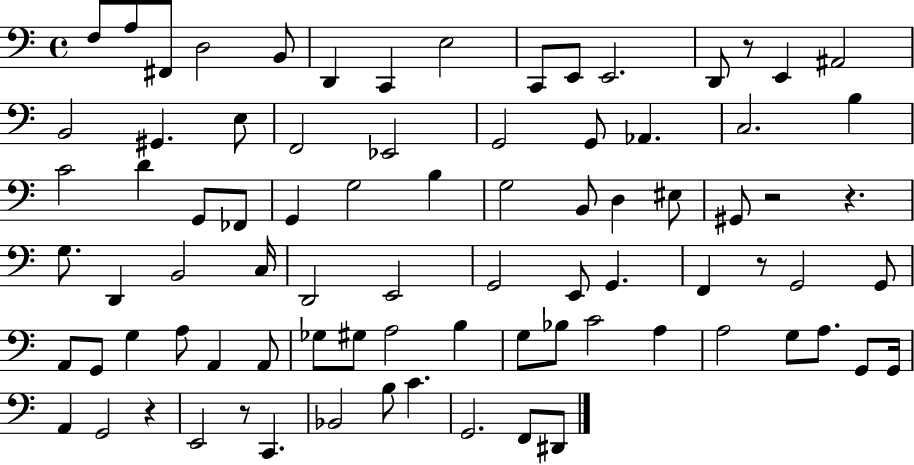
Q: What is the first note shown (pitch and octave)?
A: F3